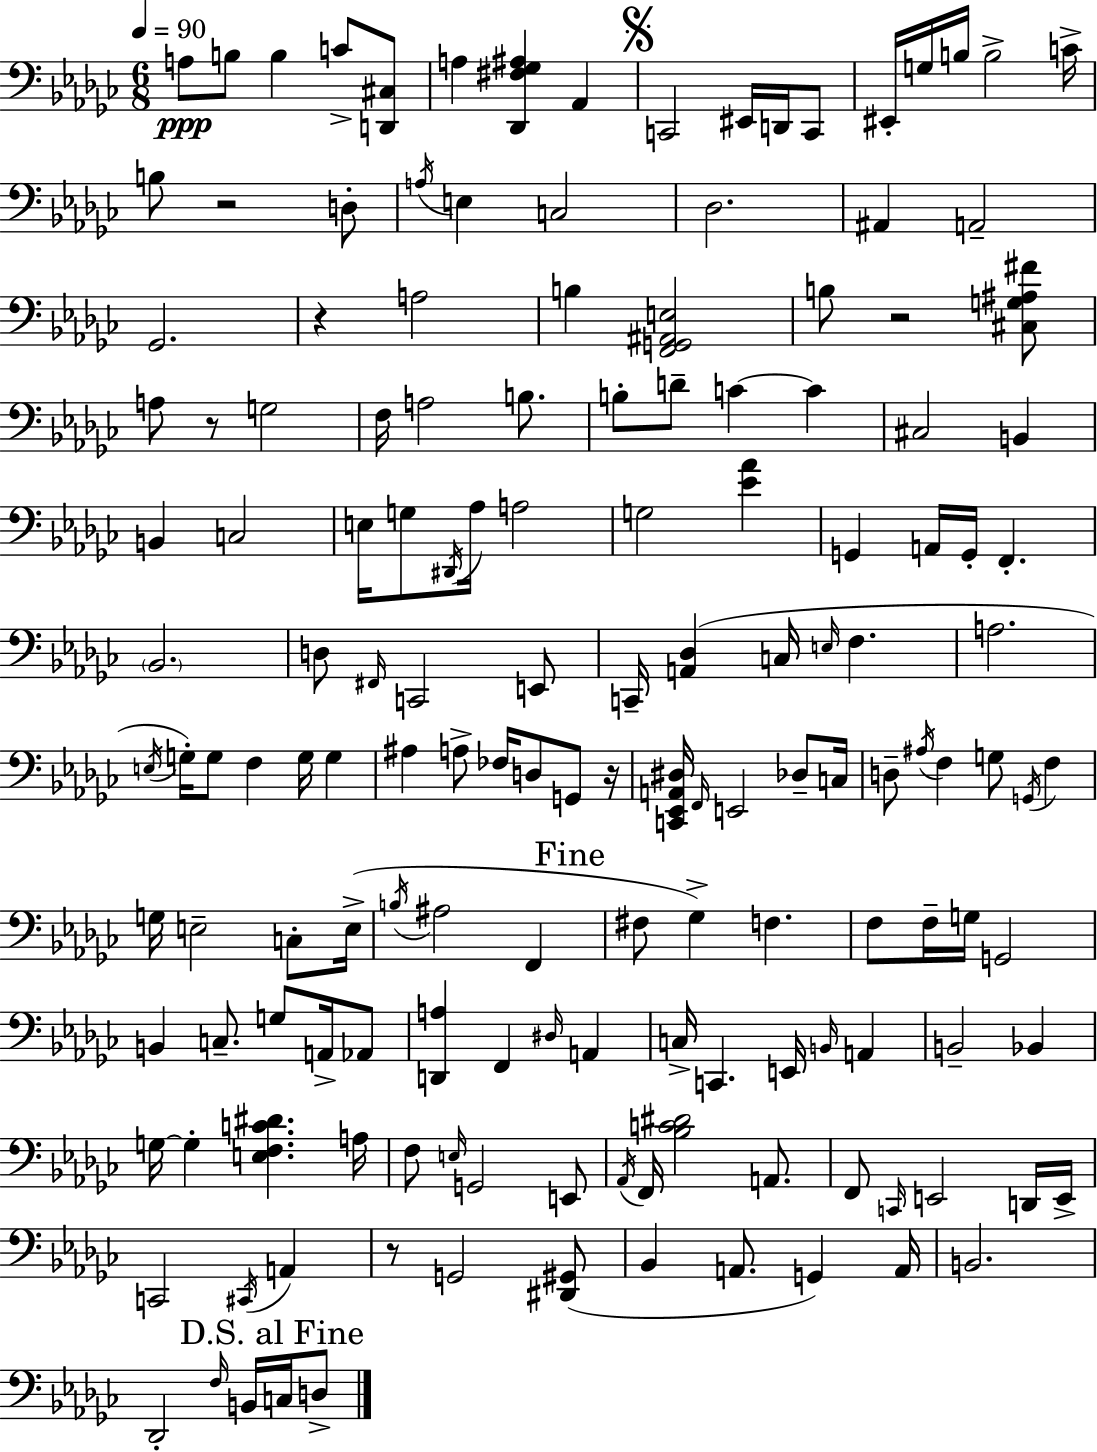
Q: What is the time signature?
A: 6/8